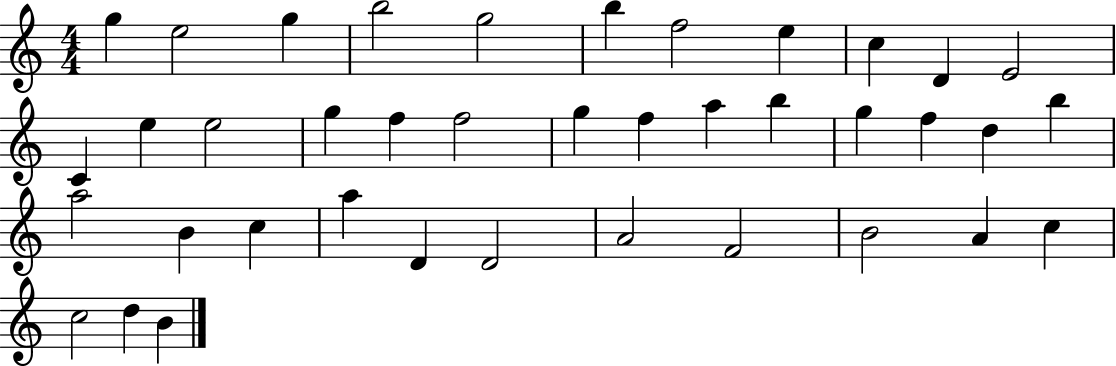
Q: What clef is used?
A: treble